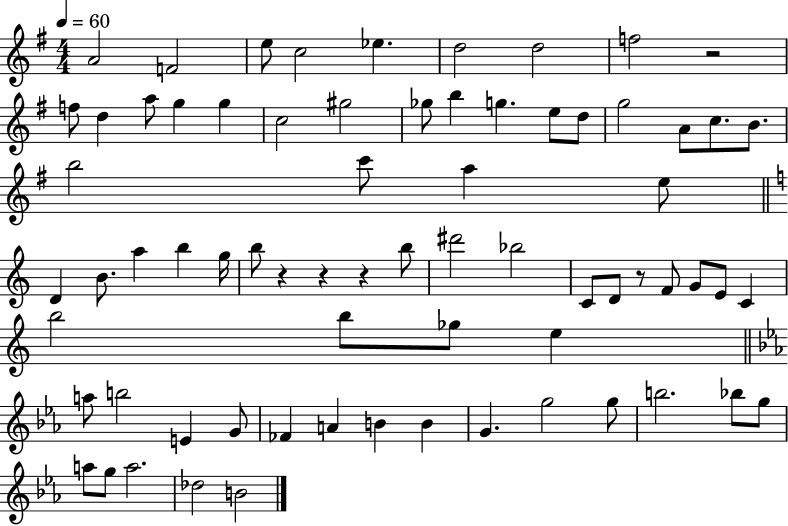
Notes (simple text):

A4/h F4/h E5/e C5/h Eb5/q. D5/h D5/h F5/h R/h F5/e D5/q A5/e G5/q G5/q C5/h G#5/h Gb5/e B5/q G5/q. E5/e D5/e G5/h A4/e C5/e. B4/e. B5/h C6/e A5/q E5/e D4/q B4/e. A5/q B5/q G5/s B5/e R/q R/q R/q B5/e D#6/h Bb5/h C4/e D4/e R/e F4/e G4/e E4/e C4/q B5/h B5/e Gb5/e E5/q A5/e B5/h E4/q G4/e Fb4/q A4/q B4/q B4/q G4/q. G5/h G5/e B5/h. Bb5/e G5/e A5/e G5/e A5/h. Db5/h B4/h